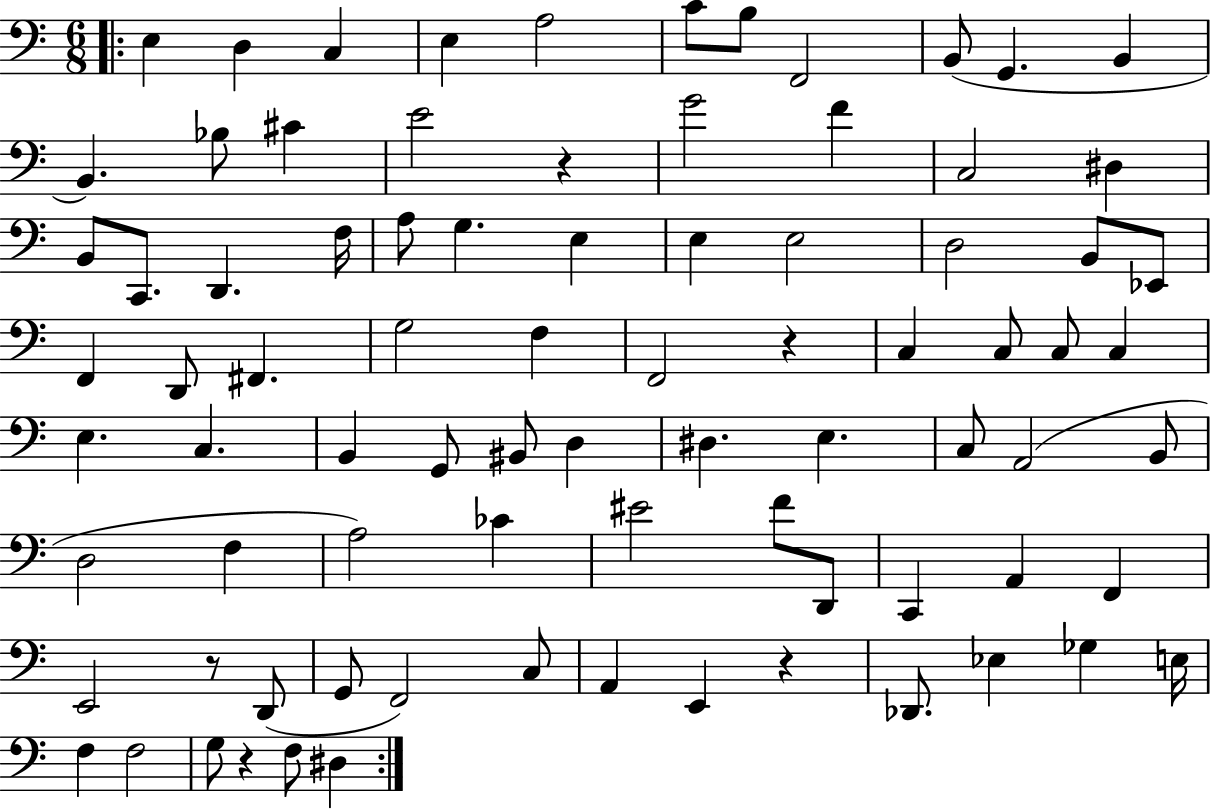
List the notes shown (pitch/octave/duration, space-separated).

E3/q D3/q C3/q E3/q A3/h C4/e B3/e F2/h B2/e G2/q. B2/q B2/q. Bb3/e C#4/q E4/h R/q G4/h F4/q C3/h D#3/q B2/e C2/e. D2/q. F3/s A3/e G3/q. E3/q E3/q E3/h D3/h B2/e Eb2/e F2/q D2/e F#2/q. G3/h F3/q F2/h R/q C3/q C3/e C3/e C3/q E3/q. C3/q. B2/q G2/e B#2/e D3/q D#3/q. E3/q. C3/e A2/h B2/e D3/h F3/q A3/h Cb4/q E#4/h F4/e D2/e C2/q A2/q F2/q E2/h R/e D2/e G2/e F2/h C3/e A2/q E2/q R/q Db2/e. Eb3/q Gb3/q E3/s F3/q F3/h G3/e R/q F3/e D#3/q